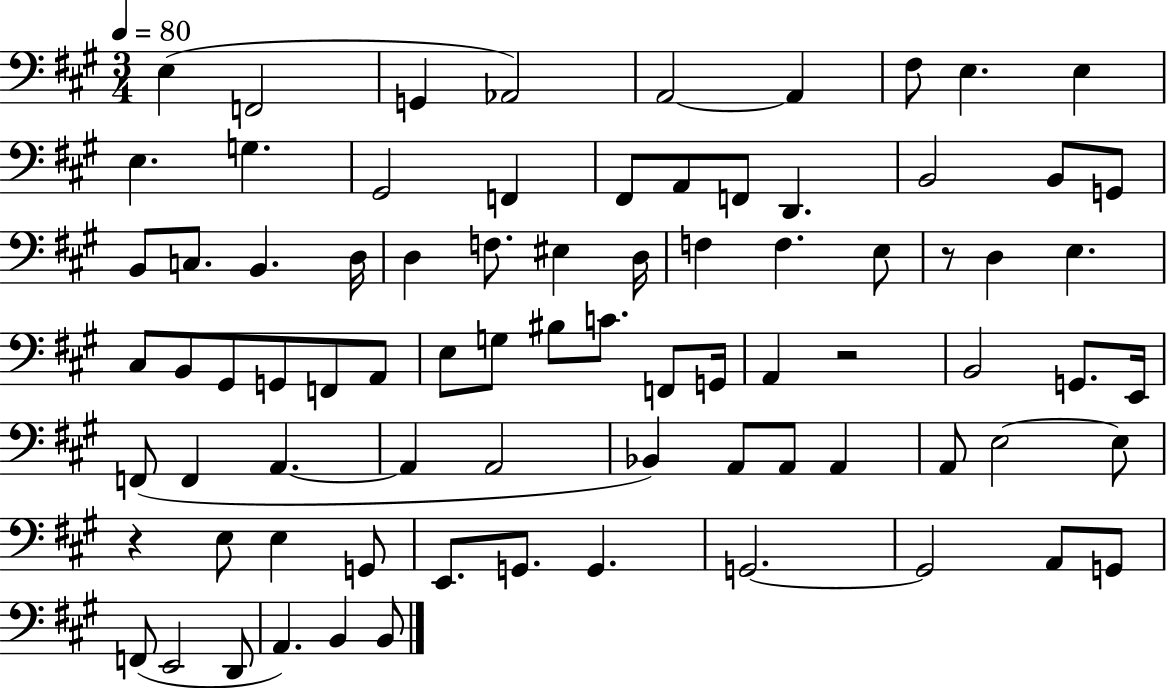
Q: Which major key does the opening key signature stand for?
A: A major